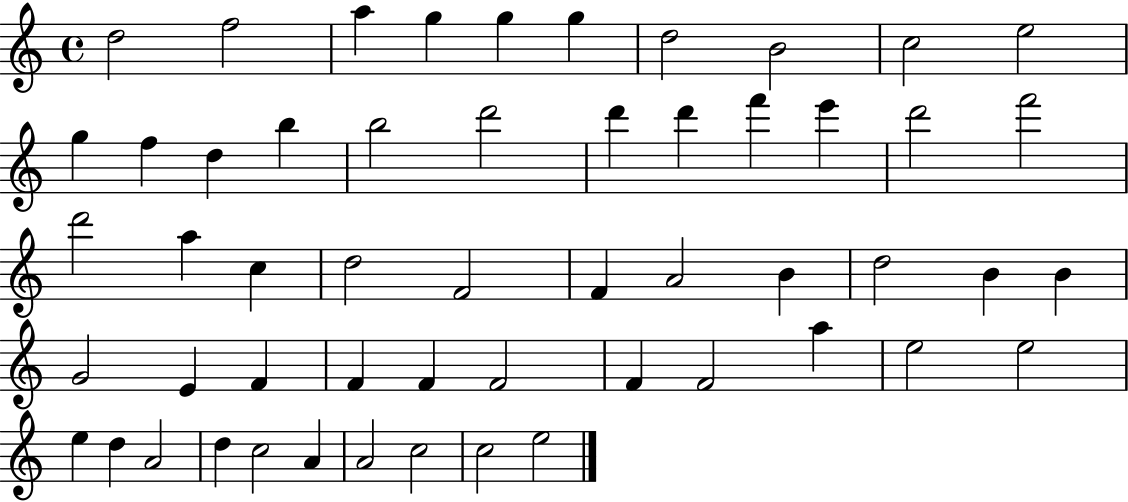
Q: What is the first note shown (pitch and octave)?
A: D5